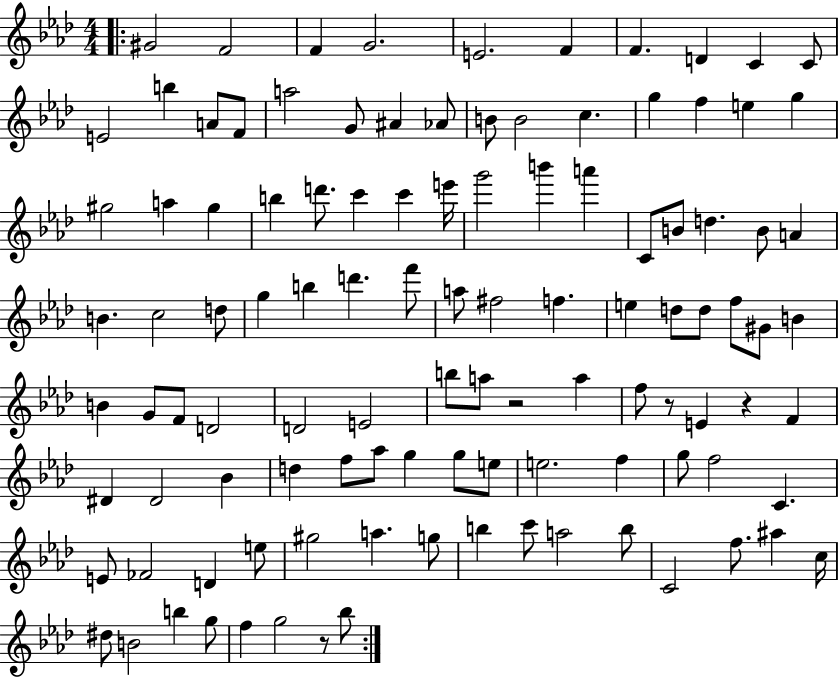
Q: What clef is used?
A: treble